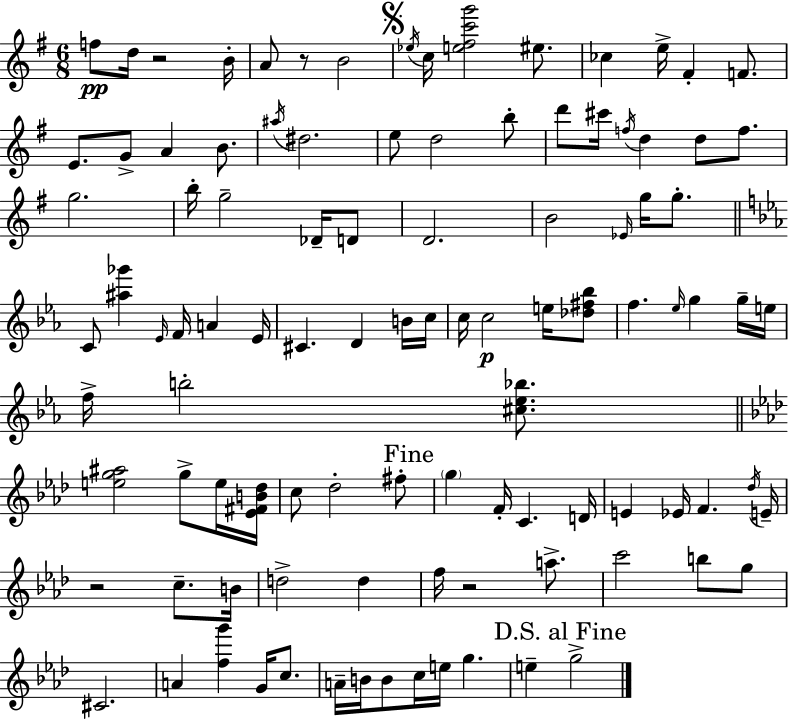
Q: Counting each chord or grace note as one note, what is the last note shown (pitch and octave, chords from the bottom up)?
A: G5